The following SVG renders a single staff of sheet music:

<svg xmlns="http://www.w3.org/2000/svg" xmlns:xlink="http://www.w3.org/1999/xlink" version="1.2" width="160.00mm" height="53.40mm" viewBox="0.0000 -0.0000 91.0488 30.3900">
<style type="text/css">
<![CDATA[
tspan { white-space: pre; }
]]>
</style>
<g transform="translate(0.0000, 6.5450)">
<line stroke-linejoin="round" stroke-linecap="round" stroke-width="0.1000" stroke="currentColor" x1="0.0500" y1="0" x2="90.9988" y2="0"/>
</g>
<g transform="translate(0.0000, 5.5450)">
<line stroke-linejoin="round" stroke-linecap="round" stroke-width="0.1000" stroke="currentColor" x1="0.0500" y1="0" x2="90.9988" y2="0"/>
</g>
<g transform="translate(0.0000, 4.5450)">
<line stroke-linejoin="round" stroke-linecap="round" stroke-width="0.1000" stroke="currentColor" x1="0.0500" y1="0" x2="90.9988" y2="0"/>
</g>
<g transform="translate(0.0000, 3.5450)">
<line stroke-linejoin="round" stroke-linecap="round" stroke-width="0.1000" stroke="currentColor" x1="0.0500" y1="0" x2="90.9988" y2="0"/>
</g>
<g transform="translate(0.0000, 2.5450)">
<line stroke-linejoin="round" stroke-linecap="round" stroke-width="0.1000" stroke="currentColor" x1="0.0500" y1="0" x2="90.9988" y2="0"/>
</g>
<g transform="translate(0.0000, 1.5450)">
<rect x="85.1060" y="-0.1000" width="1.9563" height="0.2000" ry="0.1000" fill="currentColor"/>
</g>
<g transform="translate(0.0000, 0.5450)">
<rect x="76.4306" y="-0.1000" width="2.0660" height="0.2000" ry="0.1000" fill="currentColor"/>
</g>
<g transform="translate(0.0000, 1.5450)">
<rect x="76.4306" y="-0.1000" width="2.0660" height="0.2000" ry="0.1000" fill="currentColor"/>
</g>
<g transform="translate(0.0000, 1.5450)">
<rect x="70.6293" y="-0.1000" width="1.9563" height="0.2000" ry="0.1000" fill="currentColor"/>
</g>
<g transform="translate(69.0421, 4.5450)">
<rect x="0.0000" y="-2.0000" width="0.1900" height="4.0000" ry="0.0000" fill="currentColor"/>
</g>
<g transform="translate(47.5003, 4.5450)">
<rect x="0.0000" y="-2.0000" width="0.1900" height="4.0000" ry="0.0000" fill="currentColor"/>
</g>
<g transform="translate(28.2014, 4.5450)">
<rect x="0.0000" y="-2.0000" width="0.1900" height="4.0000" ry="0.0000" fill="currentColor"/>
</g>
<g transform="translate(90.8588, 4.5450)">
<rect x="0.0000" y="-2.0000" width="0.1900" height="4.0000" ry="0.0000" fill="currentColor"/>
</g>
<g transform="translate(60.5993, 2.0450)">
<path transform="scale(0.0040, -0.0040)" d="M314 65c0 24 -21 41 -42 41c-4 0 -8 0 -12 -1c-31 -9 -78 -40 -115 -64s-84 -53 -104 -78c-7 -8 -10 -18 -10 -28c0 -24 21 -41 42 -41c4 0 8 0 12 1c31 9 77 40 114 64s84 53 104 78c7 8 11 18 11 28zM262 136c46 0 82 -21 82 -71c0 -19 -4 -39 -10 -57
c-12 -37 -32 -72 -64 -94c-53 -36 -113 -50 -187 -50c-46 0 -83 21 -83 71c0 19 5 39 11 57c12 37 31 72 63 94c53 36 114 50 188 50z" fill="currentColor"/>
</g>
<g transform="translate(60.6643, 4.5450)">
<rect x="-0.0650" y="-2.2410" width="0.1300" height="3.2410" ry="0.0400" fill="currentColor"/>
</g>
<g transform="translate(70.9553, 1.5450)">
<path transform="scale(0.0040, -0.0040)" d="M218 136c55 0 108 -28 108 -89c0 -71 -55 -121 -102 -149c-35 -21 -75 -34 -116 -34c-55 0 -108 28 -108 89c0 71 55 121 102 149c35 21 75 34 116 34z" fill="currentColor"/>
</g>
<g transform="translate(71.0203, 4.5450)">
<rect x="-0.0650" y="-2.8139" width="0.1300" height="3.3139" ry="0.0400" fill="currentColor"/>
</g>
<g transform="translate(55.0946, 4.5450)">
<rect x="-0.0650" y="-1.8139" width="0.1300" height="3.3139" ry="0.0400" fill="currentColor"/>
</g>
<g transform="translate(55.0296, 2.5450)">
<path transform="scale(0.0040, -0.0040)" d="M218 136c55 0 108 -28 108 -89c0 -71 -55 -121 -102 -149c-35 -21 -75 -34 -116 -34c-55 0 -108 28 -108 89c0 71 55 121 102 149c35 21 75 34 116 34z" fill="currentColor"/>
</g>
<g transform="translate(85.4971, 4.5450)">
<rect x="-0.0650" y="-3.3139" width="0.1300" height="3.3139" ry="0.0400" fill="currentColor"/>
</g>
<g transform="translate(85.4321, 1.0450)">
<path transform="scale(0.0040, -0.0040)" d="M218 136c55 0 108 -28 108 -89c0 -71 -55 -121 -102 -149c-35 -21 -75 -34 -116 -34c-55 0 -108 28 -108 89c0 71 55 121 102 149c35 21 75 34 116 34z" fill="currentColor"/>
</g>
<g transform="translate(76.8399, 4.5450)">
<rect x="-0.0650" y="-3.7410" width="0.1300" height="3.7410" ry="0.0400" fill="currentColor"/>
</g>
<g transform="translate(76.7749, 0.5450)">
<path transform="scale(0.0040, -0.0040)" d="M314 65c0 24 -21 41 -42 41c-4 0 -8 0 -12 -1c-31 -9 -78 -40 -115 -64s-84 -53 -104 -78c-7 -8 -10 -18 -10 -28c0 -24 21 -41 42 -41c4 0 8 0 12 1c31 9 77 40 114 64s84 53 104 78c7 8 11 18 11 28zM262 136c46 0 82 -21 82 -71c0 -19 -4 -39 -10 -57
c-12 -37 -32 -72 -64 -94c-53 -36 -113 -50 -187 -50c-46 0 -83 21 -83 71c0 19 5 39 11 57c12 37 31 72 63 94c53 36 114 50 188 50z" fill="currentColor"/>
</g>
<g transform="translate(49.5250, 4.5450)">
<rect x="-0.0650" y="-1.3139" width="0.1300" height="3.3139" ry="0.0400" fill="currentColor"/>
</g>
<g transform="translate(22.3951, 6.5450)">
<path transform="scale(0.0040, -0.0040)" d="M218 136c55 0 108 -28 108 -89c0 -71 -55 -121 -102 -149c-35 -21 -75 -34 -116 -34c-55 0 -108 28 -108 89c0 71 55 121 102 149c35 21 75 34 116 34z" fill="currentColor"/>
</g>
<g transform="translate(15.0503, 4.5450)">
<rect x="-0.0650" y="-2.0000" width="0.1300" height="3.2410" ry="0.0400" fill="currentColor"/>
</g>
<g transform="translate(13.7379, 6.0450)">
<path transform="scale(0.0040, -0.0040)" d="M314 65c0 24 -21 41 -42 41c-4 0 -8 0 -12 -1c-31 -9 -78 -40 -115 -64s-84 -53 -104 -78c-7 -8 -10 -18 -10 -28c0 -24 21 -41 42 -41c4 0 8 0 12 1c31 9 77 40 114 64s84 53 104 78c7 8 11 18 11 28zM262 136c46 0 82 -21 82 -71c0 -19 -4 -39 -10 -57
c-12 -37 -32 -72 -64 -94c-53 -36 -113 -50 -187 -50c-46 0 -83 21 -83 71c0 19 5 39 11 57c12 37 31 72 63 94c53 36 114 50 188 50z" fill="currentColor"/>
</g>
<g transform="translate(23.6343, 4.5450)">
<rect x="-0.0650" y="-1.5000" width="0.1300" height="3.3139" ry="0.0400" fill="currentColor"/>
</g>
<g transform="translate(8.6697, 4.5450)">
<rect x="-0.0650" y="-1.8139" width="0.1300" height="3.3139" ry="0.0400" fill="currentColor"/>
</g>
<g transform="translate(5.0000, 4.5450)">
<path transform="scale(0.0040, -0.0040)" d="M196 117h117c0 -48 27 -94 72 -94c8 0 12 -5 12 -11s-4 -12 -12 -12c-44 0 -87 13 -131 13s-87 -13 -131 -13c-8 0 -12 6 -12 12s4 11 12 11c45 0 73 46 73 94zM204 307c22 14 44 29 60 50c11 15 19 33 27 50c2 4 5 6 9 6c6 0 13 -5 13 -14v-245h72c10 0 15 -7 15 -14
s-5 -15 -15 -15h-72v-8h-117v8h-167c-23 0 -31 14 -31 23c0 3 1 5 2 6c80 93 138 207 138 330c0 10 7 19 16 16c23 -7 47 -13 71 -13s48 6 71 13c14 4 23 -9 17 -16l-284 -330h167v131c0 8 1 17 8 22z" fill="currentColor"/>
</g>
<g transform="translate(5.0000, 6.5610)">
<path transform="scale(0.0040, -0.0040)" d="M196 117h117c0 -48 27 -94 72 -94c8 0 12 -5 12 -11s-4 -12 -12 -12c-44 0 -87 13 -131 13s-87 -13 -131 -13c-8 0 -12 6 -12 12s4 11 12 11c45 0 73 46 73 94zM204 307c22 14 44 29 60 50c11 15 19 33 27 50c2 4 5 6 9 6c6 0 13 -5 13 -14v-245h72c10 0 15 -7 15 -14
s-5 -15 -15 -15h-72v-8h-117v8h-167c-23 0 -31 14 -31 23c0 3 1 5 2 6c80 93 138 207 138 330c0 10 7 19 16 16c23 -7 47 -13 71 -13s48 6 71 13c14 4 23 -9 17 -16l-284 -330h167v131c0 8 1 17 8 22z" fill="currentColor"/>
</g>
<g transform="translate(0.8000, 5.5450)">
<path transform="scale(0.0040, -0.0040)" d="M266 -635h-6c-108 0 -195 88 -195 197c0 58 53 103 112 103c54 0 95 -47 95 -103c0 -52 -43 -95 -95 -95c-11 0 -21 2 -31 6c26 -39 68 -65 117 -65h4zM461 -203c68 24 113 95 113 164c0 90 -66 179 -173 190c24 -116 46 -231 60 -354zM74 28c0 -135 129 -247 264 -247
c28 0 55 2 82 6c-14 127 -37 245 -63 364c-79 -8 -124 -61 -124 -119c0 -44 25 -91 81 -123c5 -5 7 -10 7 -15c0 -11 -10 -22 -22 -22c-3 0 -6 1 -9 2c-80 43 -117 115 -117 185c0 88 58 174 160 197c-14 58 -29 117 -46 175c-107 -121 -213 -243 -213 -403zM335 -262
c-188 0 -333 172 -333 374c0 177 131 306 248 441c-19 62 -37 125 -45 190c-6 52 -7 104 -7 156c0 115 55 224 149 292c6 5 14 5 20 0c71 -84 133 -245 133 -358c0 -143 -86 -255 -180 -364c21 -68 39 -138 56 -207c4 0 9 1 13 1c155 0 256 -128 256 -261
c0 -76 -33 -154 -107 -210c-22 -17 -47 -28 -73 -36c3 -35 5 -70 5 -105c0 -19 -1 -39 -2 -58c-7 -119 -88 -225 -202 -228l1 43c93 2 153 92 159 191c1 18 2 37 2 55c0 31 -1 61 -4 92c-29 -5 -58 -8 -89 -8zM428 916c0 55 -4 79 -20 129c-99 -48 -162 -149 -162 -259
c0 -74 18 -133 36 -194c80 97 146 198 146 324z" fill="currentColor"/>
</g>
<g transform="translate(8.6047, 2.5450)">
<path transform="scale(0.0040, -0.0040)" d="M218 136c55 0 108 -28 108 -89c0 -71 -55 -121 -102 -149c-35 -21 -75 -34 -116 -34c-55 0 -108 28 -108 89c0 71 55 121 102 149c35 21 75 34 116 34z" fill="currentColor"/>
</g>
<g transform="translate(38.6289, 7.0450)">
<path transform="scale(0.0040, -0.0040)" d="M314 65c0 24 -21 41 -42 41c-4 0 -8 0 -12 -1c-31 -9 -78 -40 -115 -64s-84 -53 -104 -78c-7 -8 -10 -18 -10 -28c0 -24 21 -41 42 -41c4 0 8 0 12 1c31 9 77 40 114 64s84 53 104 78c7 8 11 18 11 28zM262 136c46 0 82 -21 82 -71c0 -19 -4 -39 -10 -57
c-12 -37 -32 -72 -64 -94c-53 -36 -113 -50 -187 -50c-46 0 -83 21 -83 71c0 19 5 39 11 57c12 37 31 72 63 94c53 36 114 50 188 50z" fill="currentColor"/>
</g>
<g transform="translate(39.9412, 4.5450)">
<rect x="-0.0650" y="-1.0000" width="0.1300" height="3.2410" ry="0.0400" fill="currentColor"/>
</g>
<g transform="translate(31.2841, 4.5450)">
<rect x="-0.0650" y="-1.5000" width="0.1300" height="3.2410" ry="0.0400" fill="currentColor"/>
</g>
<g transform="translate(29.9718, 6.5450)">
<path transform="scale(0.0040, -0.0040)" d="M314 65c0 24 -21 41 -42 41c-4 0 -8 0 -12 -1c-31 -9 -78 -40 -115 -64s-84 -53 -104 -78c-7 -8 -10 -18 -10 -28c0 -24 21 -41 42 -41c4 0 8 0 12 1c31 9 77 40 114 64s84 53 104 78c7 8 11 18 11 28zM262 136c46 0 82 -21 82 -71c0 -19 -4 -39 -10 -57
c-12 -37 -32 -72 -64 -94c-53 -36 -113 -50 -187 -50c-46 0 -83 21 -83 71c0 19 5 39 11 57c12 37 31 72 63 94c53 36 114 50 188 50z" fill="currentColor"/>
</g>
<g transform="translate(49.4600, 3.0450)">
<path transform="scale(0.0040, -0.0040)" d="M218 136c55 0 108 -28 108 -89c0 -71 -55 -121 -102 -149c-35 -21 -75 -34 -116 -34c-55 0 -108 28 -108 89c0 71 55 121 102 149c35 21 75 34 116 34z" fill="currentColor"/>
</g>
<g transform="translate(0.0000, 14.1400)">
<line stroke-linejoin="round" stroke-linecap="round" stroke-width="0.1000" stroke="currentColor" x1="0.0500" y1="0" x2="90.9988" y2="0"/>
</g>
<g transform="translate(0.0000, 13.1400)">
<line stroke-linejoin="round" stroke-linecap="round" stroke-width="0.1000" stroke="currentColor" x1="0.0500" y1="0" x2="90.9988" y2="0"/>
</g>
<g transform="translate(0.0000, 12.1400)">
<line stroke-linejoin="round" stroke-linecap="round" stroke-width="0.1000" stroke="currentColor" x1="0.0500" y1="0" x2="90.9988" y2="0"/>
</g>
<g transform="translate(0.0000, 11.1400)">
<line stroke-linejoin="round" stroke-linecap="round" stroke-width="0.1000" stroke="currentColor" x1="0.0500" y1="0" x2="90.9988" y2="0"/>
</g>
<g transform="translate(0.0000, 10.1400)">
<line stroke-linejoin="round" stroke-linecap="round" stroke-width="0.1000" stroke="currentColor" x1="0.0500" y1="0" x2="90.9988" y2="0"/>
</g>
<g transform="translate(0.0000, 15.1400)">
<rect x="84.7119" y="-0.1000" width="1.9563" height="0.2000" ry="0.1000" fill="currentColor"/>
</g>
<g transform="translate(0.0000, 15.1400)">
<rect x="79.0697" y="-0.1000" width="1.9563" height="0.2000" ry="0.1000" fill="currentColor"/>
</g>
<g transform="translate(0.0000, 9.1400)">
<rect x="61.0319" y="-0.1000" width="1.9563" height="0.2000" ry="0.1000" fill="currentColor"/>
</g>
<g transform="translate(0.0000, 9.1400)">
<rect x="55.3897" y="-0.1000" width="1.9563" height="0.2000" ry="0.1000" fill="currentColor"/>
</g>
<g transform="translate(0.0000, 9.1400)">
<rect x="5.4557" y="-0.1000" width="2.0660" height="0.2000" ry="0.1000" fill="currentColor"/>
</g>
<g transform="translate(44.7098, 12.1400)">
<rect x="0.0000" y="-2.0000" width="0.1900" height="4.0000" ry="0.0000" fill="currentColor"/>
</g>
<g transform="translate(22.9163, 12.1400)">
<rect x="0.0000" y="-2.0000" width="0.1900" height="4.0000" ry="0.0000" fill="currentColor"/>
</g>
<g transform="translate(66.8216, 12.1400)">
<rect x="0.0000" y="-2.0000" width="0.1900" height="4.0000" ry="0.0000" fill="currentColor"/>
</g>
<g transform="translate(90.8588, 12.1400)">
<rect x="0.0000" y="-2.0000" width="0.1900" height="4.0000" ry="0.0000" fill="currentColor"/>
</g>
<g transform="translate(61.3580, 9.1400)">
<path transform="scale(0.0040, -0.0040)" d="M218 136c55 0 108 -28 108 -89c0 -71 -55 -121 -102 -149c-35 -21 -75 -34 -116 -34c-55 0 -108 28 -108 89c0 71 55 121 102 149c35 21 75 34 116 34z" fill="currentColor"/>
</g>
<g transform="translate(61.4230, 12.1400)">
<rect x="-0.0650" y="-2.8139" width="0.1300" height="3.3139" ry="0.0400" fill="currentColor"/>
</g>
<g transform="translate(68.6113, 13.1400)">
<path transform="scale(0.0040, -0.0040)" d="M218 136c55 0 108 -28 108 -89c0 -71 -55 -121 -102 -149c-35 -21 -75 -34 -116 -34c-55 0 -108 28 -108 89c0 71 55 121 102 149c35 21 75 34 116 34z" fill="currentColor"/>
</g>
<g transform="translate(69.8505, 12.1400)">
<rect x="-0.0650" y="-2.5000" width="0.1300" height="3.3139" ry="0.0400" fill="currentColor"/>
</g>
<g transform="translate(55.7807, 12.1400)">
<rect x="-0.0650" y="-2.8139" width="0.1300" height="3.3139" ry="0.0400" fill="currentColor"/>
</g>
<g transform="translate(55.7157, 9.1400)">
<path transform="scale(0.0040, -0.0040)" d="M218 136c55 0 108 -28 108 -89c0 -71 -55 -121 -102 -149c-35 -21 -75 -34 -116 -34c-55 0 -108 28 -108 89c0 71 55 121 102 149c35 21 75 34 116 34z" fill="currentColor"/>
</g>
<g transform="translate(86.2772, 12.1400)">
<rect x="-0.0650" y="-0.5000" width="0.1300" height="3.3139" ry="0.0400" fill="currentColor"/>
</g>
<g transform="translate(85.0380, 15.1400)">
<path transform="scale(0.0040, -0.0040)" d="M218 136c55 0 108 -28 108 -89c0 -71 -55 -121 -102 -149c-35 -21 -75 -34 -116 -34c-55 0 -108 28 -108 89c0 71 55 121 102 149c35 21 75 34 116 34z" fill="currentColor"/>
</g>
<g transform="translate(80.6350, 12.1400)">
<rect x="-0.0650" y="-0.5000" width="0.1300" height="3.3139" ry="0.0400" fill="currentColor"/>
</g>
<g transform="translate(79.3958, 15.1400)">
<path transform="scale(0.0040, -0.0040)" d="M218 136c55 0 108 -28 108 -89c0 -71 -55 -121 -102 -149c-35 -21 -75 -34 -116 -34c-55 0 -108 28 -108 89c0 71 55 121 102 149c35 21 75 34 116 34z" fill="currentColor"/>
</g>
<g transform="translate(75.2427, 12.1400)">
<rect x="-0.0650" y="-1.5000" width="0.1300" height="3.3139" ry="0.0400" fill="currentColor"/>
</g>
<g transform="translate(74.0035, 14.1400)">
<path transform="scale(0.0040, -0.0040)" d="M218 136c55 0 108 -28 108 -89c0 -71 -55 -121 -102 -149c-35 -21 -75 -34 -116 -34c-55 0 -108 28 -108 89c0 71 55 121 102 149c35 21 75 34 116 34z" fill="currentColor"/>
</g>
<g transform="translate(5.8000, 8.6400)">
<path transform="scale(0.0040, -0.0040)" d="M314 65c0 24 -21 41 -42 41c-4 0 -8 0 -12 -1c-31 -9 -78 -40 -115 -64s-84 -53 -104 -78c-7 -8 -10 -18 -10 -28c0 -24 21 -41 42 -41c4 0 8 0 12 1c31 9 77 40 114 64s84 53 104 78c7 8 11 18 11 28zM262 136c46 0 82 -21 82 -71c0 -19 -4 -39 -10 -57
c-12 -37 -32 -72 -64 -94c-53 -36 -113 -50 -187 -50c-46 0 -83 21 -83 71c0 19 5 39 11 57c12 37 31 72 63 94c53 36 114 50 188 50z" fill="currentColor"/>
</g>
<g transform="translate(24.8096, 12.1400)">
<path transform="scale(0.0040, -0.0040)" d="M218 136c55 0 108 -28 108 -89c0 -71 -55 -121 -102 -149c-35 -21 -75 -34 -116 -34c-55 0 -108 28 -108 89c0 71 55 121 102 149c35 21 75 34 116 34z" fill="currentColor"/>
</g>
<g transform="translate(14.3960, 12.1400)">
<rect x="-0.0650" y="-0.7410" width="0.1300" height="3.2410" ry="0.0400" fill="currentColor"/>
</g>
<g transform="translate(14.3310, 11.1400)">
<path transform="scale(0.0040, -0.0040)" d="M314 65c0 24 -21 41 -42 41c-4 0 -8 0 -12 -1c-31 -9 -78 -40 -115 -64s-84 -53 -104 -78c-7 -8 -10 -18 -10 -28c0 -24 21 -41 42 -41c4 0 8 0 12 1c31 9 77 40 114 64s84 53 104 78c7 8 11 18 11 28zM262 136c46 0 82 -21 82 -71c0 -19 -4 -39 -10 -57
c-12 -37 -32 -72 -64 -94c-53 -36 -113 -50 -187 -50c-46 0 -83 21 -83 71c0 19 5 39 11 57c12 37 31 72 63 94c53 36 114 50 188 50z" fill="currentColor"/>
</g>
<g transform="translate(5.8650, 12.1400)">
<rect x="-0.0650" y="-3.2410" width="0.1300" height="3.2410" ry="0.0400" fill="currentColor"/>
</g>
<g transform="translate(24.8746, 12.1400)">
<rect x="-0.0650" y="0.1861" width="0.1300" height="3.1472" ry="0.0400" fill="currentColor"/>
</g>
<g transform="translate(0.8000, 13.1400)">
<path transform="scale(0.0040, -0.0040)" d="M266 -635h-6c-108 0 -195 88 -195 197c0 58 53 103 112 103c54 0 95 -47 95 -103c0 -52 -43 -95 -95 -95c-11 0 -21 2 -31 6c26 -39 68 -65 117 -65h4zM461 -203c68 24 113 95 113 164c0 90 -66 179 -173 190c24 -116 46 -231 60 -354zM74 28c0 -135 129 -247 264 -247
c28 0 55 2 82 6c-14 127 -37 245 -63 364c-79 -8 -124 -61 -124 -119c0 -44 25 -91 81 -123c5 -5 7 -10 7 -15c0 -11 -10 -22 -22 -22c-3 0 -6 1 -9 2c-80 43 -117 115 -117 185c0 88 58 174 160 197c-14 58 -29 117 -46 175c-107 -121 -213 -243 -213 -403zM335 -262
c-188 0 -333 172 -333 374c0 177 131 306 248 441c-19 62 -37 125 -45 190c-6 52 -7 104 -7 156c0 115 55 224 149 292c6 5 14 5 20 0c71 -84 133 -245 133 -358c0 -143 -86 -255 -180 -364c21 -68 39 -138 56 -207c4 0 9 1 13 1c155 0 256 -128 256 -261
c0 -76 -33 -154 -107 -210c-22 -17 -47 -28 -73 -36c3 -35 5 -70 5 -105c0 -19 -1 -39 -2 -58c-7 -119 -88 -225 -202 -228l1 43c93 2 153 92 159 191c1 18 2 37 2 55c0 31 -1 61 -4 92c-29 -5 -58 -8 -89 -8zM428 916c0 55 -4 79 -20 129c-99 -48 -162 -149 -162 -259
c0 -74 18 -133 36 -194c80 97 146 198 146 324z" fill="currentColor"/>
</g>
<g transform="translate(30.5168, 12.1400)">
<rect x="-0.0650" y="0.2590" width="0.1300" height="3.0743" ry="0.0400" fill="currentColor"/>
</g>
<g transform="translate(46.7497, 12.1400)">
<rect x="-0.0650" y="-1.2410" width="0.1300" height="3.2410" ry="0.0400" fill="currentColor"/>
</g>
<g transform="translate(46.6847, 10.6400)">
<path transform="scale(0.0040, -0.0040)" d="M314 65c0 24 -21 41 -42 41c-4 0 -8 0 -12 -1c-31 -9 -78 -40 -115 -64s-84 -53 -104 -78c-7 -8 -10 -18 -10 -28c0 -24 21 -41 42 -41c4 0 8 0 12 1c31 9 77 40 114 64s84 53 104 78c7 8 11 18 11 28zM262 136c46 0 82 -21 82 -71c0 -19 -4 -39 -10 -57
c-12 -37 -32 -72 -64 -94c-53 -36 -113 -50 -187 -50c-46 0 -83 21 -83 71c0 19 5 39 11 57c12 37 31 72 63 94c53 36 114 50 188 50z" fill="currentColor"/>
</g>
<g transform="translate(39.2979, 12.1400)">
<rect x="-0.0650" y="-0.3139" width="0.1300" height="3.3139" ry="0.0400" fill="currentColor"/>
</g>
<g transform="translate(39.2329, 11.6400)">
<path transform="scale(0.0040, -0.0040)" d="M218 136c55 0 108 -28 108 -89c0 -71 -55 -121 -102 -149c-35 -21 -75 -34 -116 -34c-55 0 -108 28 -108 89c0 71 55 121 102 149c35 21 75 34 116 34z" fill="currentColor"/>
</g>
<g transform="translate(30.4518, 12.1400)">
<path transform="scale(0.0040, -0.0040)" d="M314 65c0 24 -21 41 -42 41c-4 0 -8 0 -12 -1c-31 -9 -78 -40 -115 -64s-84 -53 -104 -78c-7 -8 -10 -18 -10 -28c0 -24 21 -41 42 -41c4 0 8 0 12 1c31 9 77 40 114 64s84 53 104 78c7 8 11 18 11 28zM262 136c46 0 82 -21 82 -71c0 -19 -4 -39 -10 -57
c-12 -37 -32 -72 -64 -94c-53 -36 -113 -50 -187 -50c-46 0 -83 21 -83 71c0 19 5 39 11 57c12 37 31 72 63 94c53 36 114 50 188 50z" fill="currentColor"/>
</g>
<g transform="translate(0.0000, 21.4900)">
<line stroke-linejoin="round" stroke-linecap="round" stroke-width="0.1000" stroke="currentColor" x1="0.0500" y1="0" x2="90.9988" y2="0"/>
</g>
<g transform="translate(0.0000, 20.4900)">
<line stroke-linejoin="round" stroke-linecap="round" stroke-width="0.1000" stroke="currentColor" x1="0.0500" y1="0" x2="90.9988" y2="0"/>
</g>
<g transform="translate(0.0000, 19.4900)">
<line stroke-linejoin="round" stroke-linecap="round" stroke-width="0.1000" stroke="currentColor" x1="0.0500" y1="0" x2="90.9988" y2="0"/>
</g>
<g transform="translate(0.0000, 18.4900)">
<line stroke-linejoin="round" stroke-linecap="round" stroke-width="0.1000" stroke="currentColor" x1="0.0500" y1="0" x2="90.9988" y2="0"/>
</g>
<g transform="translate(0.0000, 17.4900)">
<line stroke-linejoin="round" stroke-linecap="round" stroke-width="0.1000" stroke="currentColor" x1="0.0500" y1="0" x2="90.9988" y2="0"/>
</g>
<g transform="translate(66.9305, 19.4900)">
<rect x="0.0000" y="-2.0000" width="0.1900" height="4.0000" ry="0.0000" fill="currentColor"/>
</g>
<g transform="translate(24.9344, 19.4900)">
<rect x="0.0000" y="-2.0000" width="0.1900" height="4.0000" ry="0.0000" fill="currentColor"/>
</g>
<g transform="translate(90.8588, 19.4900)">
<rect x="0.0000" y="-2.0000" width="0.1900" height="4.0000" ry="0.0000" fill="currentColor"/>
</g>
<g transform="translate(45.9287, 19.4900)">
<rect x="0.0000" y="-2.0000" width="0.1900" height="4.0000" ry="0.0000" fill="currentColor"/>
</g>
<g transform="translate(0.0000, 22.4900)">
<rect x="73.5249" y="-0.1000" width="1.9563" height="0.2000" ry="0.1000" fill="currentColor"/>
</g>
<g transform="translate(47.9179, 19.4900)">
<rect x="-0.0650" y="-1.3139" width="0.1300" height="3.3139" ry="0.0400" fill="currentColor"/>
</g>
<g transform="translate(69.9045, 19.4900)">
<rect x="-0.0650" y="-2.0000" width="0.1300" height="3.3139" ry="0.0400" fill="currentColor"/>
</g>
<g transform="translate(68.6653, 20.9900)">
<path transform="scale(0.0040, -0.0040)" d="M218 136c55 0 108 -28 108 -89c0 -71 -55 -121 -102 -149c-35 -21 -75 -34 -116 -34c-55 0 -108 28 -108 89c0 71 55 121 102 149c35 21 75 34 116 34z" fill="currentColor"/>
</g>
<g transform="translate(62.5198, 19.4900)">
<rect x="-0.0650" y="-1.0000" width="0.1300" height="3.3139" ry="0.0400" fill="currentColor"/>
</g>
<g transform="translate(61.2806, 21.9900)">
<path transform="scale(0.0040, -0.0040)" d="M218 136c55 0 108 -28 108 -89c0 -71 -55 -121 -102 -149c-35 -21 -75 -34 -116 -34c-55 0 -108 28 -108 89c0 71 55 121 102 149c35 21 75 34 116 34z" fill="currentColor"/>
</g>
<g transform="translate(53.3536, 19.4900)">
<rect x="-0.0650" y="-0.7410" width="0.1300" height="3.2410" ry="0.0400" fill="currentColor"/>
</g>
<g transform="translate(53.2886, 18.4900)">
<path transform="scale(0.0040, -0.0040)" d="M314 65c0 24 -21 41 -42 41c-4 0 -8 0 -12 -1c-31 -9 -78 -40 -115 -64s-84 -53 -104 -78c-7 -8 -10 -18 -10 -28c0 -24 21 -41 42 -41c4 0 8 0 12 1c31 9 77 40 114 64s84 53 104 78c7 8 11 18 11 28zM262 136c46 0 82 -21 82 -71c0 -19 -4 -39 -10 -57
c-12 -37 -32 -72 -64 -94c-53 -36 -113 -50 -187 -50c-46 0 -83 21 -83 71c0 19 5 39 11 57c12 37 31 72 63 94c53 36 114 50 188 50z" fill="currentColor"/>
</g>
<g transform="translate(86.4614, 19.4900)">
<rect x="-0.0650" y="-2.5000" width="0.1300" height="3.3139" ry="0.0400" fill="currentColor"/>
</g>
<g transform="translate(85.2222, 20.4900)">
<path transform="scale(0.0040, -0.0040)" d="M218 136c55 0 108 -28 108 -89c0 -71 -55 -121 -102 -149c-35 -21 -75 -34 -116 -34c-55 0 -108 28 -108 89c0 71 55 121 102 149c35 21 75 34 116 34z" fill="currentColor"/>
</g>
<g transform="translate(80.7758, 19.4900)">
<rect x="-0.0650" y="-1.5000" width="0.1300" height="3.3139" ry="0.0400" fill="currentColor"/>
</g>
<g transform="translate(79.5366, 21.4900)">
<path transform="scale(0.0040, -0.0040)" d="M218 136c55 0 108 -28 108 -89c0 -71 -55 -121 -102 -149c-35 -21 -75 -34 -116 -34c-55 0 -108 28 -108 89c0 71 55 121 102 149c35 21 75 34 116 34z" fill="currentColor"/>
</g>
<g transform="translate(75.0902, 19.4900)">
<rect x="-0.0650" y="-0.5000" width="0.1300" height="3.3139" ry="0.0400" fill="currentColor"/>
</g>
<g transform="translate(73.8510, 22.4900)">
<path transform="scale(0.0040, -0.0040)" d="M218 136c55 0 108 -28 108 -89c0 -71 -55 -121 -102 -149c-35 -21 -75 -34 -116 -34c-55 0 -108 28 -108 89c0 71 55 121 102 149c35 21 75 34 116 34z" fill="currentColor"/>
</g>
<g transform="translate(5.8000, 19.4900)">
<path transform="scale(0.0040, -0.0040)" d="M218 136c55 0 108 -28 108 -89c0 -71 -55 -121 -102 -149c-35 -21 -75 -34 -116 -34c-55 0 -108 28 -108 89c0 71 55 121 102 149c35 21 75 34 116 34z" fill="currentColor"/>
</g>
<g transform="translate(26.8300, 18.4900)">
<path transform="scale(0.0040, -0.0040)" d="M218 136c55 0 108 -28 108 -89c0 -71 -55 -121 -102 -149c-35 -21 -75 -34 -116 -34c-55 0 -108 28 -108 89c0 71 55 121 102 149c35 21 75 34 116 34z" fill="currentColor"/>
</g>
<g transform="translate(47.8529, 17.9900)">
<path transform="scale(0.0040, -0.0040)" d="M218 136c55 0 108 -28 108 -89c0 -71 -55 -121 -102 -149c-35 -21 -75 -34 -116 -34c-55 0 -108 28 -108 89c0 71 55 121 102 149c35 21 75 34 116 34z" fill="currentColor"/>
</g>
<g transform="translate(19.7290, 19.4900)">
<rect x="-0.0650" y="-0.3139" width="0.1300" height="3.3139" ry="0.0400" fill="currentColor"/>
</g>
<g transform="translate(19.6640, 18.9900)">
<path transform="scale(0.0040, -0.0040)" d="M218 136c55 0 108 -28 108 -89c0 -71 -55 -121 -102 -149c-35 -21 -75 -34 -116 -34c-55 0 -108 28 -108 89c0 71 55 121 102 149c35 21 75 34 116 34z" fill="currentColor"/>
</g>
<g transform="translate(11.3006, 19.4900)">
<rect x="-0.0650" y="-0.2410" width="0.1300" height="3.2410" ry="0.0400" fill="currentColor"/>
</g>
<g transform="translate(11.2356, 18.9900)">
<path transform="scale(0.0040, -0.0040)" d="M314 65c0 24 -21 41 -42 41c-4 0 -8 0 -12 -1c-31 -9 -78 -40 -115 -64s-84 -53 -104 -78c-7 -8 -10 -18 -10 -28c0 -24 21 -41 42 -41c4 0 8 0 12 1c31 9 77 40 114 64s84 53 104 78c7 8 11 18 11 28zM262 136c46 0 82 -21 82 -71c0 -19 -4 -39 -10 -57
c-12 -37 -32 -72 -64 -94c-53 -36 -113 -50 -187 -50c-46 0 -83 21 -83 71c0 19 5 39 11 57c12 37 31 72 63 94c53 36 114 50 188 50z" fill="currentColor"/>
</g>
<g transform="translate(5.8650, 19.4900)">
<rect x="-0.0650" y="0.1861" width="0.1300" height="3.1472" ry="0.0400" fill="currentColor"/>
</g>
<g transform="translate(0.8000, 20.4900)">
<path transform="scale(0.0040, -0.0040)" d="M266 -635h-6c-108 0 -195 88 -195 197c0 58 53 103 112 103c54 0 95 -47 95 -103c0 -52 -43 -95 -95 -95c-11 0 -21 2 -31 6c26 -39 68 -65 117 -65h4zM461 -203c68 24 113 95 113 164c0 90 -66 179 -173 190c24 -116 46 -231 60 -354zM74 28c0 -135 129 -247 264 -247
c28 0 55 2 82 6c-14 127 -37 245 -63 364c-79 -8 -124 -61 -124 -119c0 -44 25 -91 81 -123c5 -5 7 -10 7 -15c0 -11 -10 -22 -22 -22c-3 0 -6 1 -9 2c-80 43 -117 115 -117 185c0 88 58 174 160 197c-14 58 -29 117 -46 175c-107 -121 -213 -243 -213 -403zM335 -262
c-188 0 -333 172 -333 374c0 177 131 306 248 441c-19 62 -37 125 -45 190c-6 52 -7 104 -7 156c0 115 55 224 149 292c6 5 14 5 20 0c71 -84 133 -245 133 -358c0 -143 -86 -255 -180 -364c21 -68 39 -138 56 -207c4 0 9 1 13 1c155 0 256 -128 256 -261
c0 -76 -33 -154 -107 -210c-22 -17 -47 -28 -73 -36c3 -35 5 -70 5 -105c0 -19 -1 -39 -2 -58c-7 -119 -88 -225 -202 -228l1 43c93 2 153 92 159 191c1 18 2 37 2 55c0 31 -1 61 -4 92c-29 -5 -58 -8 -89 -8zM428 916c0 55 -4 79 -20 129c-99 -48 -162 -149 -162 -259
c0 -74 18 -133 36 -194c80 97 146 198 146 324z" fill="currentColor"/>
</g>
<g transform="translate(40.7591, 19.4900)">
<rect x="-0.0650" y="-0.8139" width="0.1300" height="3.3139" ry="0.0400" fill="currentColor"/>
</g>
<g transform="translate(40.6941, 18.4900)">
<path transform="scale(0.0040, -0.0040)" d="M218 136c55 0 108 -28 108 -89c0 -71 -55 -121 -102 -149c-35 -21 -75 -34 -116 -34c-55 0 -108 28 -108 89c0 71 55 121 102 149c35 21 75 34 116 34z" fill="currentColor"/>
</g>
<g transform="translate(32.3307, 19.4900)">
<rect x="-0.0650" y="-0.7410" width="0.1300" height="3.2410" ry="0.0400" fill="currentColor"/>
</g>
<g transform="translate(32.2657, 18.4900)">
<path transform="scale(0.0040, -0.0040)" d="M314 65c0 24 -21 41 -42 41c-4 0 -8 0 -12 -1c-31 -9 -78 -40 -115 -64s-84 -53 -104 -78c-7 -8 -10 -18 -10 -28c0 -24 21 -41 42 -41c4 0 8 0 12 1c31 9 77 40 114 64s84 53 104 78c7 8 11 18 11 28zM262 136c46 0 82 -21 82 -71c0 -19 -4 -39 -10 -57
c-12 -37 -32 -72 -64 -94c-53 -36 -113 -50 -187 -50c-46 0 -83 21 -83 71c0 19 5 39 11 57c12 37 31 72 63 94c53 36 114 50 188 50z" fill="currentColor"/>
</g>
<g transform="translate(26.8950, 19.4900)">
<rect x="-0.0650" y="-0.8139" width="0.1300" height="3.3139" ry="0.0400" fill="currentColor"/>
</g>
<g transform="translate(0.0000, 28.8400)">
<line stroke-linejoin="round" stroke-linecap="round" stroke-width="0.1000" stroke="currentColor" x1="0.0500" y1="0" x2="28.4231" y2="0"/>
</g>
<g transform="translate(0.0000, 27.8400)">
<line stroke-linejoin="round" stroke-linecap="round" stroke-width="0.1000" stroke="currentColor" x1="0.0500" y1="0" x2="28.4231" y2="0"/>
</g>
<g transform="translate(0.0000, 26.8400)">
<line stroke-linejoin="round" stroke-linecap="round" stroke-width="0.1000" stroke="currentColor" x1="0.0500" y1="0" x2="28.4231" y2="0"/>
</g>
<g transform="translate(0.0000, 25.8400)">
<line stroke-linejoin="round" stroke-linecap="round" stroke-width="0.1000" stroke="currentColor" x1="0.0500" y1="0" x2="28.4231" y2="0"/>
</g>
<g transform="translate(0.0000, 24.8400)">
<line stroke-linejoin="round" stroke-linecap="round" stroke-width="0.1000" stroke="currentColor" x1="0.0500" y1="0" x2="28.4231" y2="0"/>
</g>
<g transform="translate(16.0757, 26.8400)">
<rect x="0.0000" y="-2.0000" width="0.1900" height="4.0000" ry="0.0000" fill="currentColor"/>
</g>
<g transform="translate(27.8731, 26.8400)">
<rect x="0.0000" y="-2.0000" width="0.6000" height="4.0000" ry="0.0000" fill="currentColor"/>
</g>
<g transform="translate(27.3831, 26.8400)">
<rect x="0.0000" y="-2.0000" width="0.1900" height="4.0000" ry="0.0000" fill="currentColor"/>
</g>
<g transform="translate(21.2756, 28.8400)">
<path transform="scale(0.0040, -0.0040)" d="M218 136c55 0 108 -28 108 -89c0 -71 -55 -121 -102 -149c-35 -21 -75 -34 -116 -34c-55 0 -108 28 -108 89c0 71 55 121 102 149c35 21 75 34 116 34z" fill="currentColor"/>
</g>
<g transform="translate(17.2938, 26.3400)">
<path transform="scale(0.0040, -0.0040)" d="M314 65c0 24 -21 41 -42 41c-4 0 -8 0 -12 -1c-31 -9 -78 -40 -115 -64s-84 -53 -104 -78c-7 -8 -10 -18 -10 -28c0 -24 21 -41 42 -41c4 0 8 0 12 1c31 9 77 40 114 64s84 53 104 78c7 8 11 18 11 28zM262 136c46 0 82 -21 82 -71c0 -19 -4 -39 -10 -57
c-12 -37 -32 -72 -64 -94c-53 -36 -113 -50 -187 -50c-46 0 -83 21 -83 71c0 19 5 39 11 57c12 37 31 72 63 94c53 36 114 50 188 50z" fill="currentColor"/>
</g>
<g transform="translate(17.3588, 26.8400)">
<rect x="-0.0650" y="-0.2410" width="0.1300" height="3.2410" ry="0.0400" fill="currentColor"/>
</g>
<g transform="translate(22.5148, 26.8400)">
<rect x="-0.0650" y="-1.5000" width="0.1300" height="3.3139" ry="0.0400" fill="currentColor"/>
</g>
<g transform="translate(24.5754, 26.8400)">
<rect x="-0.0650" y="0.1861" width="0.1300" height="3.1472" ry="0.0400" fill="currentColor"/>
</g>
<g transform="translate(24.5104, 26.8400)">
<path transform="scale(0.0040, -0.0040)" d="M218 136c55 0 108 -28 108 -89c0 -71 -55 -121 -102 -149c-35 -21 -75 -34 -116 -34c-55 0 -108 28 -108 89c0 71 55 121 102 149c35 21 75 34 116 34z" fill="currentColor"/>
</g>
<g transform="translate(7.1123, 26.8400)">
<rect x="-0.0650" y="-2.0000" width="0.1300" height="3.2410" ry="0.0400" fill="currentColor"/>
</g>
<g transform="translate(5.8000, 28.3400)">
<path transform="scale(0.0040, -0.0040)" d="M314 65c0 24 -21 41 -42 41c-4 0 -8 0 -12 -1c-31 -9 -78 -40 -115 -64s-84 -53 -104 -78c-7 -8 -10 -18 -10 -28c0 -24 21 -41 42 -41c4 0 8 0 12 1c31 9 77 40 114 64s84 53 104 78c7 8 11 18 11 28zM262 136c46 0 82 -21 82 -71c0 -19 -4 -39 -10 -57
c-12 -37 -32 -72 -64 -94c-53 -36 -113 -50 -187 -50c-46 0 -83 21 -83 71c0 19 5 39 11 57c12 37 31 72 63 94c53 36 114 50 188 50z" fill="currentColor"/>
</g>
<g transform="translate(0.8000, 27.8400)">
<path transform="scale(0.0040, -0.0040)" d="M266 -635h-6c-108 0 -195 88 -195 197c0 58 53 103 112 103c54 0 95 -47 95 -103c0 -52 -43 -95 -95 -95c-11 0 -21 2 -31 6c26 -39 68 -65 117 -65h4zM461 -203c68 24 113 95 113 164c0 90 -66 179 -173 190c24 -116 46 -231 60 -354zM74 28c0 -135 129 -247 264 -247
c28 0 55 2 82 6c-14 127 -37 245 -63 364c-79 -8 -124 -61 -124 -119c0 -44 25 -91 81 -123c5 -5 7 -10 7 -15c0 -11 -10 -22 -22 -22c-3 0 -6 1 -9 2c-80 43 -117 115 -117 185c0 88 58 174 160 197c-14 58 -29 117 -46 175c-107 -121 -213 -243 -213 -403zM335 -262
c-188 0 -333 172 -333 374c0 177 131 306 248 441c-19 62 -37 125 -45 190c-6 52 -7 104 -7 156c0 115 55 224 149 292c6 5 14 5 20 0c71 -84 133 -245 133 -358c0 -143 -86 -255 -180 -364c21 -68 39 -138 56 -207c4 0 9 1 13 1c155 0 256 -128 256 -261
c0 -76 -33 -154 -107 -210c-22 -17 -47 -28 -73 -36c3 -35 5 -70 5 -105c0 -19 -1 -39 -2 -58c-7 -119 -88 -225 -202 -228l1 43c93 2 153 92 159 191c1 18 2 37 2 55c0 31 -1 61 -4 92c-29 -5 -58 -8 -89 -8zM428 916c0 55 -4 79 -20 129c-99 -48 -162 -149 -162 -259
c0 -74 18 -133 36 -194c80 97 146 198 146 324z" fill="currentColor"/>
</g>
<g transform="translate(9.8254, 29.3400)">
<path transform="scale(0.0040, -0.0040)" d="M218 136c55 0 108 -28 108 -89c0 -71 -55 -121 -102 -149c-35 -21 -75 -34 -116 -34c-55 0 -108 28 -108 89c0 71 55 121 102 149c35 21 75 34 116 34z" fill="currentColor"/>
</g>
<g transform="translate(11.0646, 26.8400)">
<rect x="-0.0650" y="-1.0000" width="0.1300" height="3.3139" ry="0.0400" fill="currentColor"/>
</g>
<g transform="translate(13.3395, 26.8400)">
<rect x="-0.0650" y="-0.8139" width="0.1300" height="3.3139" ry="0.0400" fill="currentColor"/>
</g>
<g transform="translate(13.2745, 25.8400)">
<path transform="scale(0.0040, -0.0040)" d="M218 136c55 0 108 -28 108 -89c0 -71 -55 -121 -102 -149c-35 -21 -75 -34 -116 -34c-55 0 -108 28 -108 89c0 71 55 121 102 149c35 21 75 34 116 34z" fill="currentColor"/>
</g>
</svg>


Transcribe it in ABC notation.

X:1
T:
M:4/4
L:1/8
K:C
f2 F4 E2 | E4 D4 | e2 f2 g4 | a2 c'4 b2 |
b4 d4 | B2 B4 c2 | e4 a2 a2 | G2 E2 C2 C2 |
B2 c4 c2 | d2 d4 d2 | e2 d4 D2 | F2 C2 E2 G2 |
F4 D2 d2 | c4 E2 B2 |]